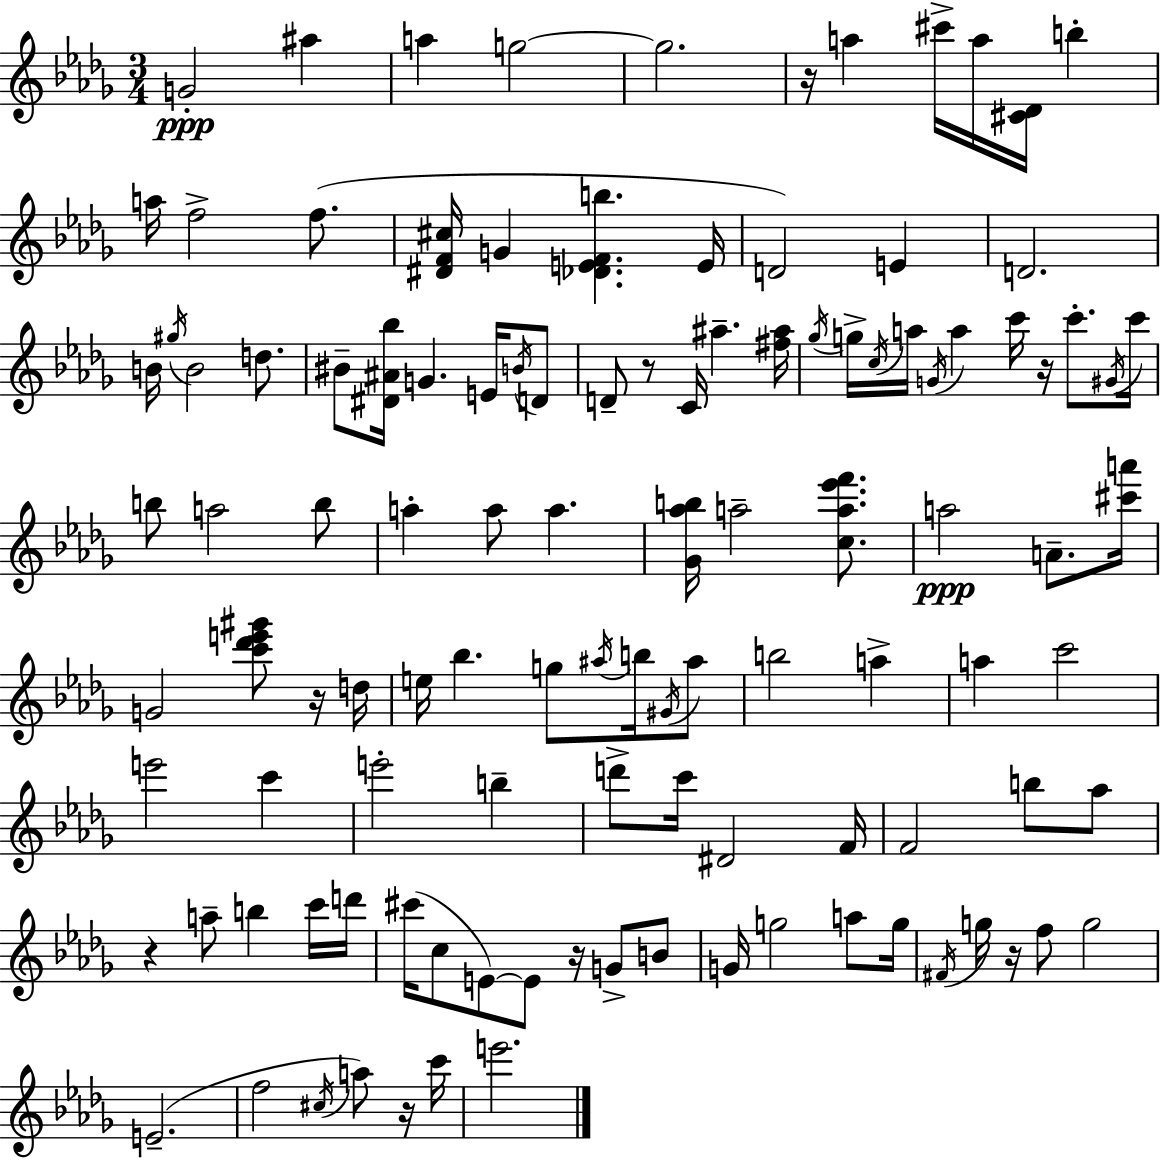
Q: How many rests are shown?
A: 8